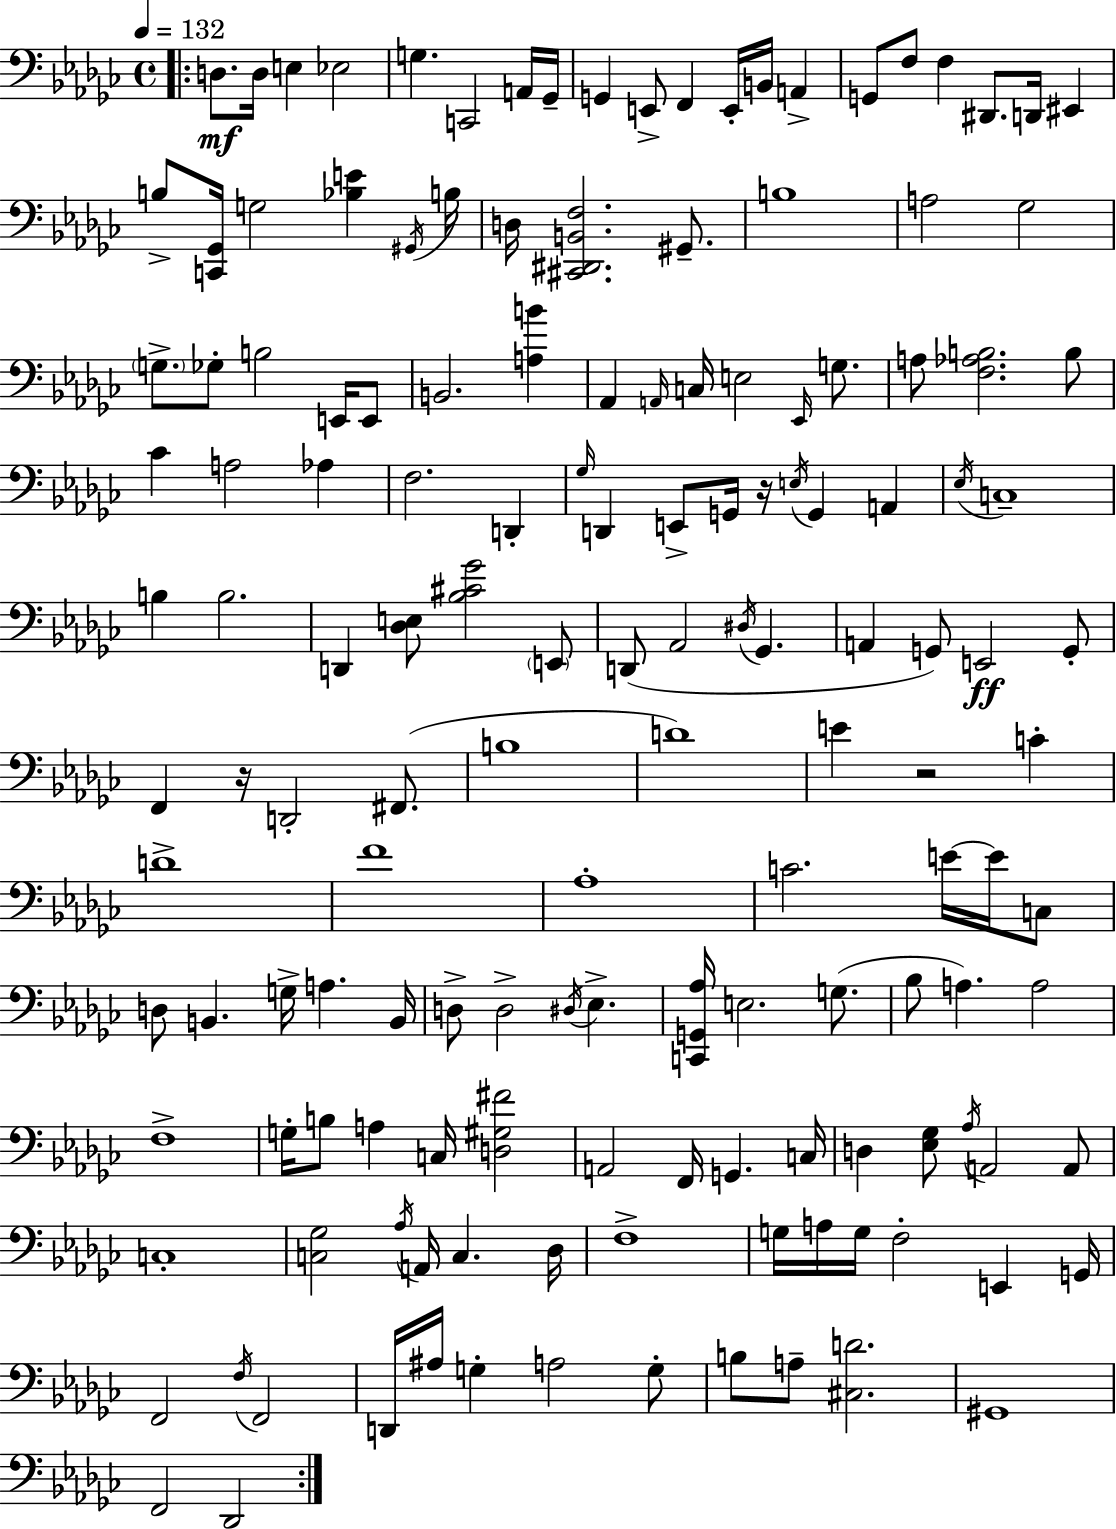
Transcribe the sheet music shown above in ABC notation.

X:1
T:
M:C
L:1/8
Q:1/4=132
K:Ebm clef=bass
|: !mf!=D,3/2 =D,/2 =E,2 _E,4 | =G,3 =C,,4 =A,,/2 !tenuto!_G,,/2 | =G,,2 !accent!=E,, F,,2 .=E,,/2 =B,,/2 !accent!=A,,2 | =G,, F, F,2 ^D,,3/2 =D,,/2 ^E,,2 |
!accent!=B, [=C,,G,,]/2 =G,4 [_B,=E]2 {/^G,,/2} =B,/2 | =D,/2 [^C,,^D,,=B,,F,]6 !tenuto!^G,,3/2 | =B,8 | =A,4 G,4 |
!accent!=G,3/2 ._G, =B,4 =E,,/2 =E,, | =B,,6 [=A,=B]2 | A,,2 {=A,,/2} =C,/2 =E,4 {_E,,/2} =G,3/2 | =A, [F,_A,=B,]6 =B, |
C2 =A,4 _A,2 | F,6 .=D,,2 | {G,/2} =D,,2 !accent!=E,, =G,,/2 z/2 {/=E,/2} =G,,2 =A,,2 | {/E,/2} !tenuto!=C,8 |
=B,2 =B,6 | =D,,2 [_D,=E,] [B,^CG]4 =E,, | (=D,, A,,4 {/^D,/2} G,,3 | =A,,2 =G,,) !ff!=E,,4 .=G,, |
F,,2 z/2 .=D,,4 (^F,,3/2 | =B,8 | =D8) | =E2 z4 .=C2 |
!accent!=D8 | F8 | .A,8 | =C6 =E/2- =E/2 =C, |
=D, =B,,3 !accent!=G,/2 =A,3 =B,,/2 | !accent!=D, !accent!=D,4 {/^D,/2} !accent!E,3 | [=C,,=G,,A,]/2 =E,6 (=G,3/2 | B, =A,3) =A,4 |
!accent!F,8 | .=G,/2 =B, =A,2 =C,/2 [=D,^G,^F]4 | =A,,4 F,,/2 =G,,3 =C,/2 | =D,2 [E,G,] {/A,/2} =A,,4 =A,, |
.=C,8 | [=C,G,]4 {/A,/2} =A,,/2 =C,3 D,/2 | !accent!F,8 | =G,/2 =A,/2 =G,/2 .F,4 =E,,2 =G,,/2 |
F,,4 {/F,/2} F,,4 | =D,,/2 ^A,/2 .=G,2 =A,4 .=G, | =B, !tenuto!=A, [^C,=D]6 | ^G,,8 |
F,,4 D,,4 :|